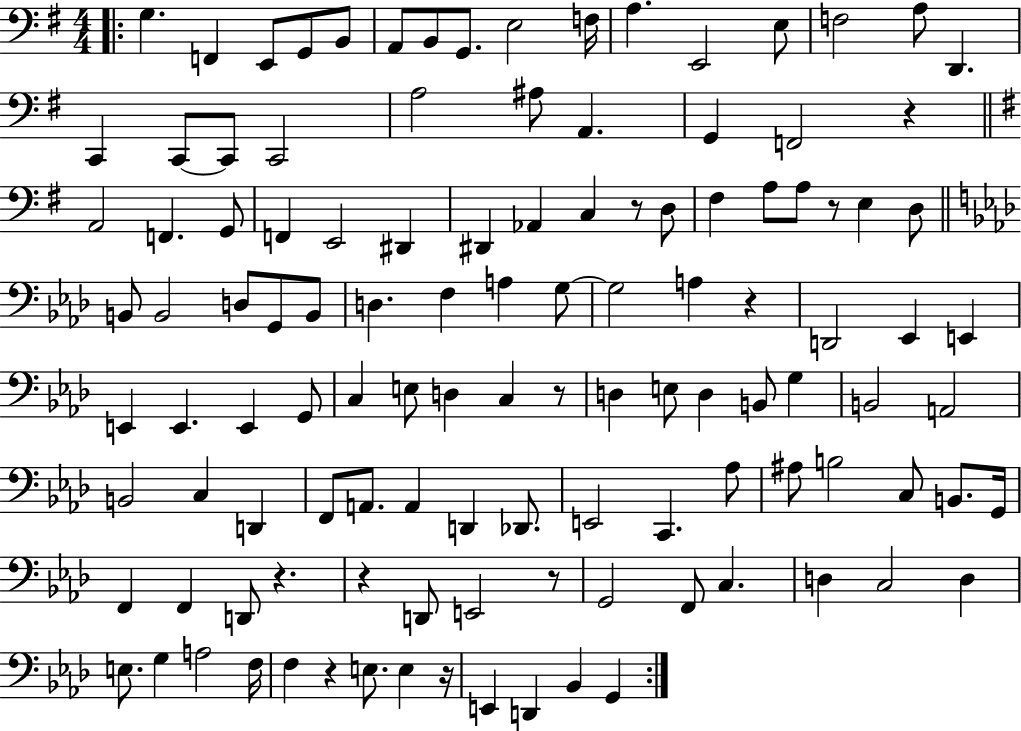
G3/q. F2/q E2/e G2/e B2/e A2/e B2/e G2/e. E3/h F3/s A3/q. E2/h E3/e F3/h A3/e D2/q. C2/q C2/e C2/e C2/h A3/h A#3/e A2/q. G2/q F2/h R/q A2/h F2/q. G2/e F2/q E2/h D#2/q D#2/q Ab2/q C3/q R/e D3/e F#3/q A3/e A3/e R/e E3/q D3/e B2/e B2/h D3/e G2/e B2/e D3/q. F3/q A3/q G3/e G3/h A3/q R/q D2/h Eb2/q E2/q E2/q E2/q. E2/q G2/e C3/q E3/e D3/q C3/q R/e D3/q E3/e D3/q B2/e G3/q B2/h A2/h B2/h C3/q D2/q F2/e A2/e. A2/q D2/q Db2/e. E2/h C2/q. Ab3/e A#3/e B3/h C3/e B2/e. G2/s F2/q F2/q D2/e R/q. R/q D2/e E2/h R/e G2/h F2/e C3/q. D3/q C3/h D3/q E3/e. G3/q A3/h F3/s F3/q R/q E3/e. E3/q R/s E2/q D2/q Bb2/q G2/q